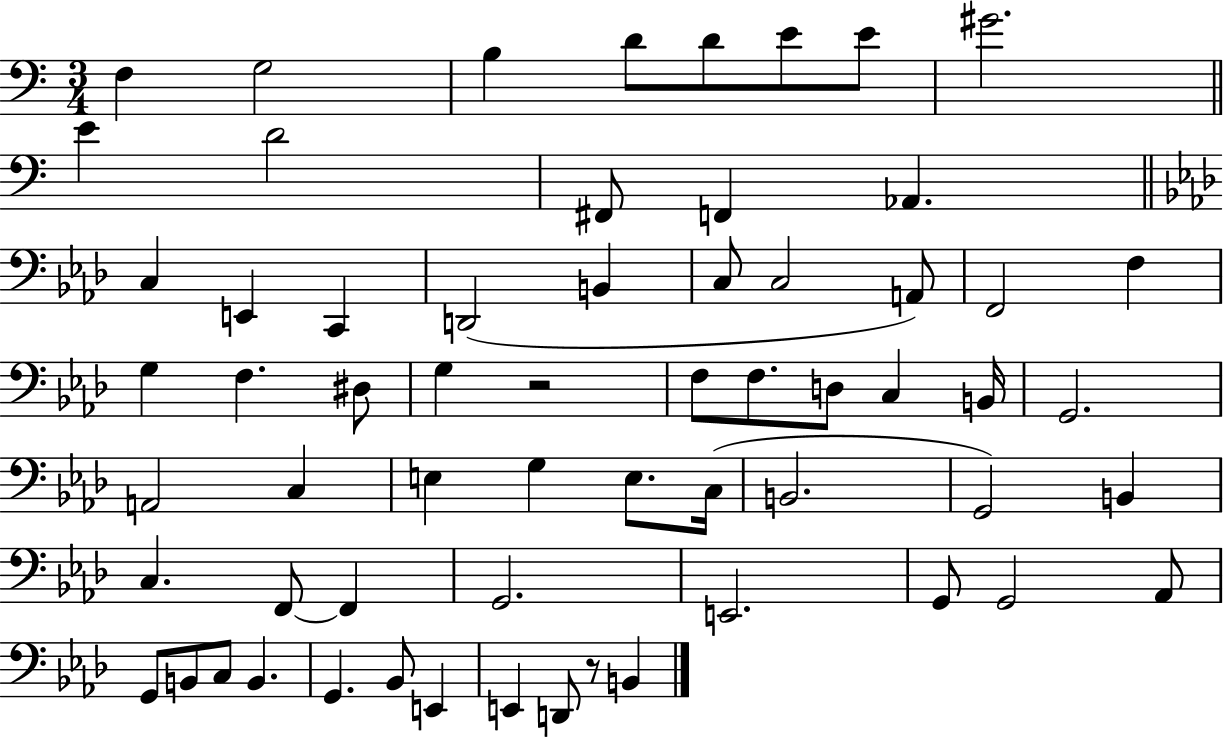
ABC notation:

X:1
T:
M:3/4
L:1/8
K:C clef=bass
F,2 G,4 | B,2 D D E E | ^G6 ||
K:C clef=bass
E2 D4 | ^F,, =F,,2 _A,,3 ||
K:Fm clef=bass
C,2 =E,,2 C,,2 | (=D,,4 =B,,2 | C, C,4 =A,,) | F,,4 F,2 |
G,2 F,3 ^D, | G,2 z4 | F, F,3/2 =D, C,2 =B,,/2 | G,,6 |
=A,,4 C,2 | =E,2 G,2 =E,3/2 (C,/2 | =B,,6 | G,,4) =B,,2 |
C,3 F,,- F,,2 | G,,6 | =E,,6 | G,, G,,4 A,, |
G,, =B,, C, =B,,3 | G,,3 B,, =E,,2 | =E,,2 =D,, z =B,,2 |]